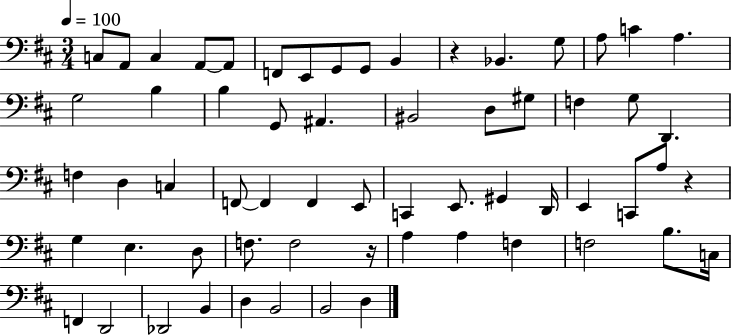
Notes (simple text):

C3/e A2/e C3/q A2/e A2/e F2/e E2/e G2/e G2/e B2/q R/q Bb2/q. G3/e A3/e C4/q A3/q. G3/h B3/q B3/q G2/e A#2/q. B#2/h D3/e G#3/e F3/q G3/e D2/q. F3/q D3/q C3/q F2/e F2/q F2/q E2/e C2/q E2/e. G#2/q D2/s E2/q C2/e A3/e R/q G3/q E3/q. D3/e F3/e. F3/h R/s A3/q A3/q F3/q F3/h B3/e. C3/s F2/q D2/h Db2/h B2/q D3/q B2/h B2/h D3/q